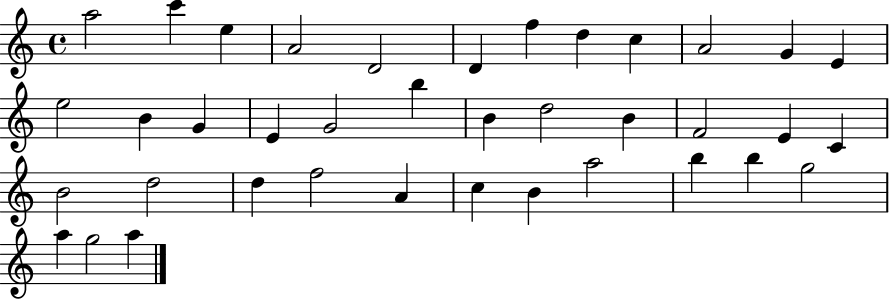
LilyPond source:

{
  \clef treble
  \time 4/4
  \defaultTimeSignature
  \key c \major
  a''2 c'''4 e''4 | a'2 d'2 | d'4 f''4 d''4 c''4 | a'2 g'4 e'4 | \break e''2 b'4 g'4 | e'4 g'2 b''4 | b'4 d''2 b'4 | f'2 e'4 c'4 | \break b'2 d''2 | d''4 f''2 a'4 | c''4 b'4 a''2 | b''4 b''4 g''2 | \break a''4 g''2 a''4 | \bar "|."
}